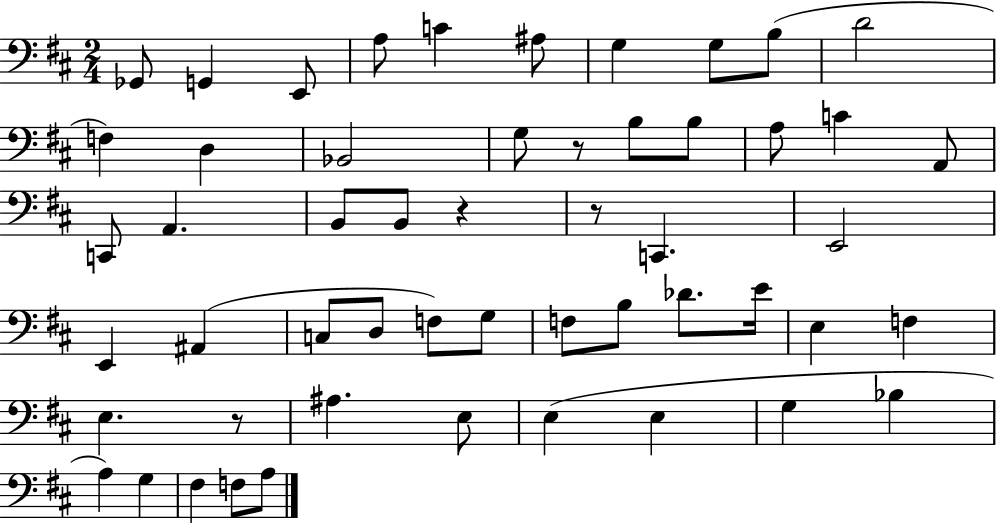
X:1
T:
M:2/4
L:1/8
K:D clef=bass
_G,, =G,,2 E,, | A, =C2 ^A, | G,2 G, (B, | D4 |
=F,2) D,2 | _B,,4 | G, z B, B, | A, =C2 A,, |
=C,, A,,3 | B,, B,, z2 | z =C,,3 | E,,4 |
E,,2 (^A,,2 | =C, D, =F,) G, | =F, B, _D3/2 E/2 | E,2 =F,2 |
E,3 z | ^A,3 E, | (E,2 E,2 | G,2 _B,2 |
A,2) G,2 | F,2 =F, A, |]